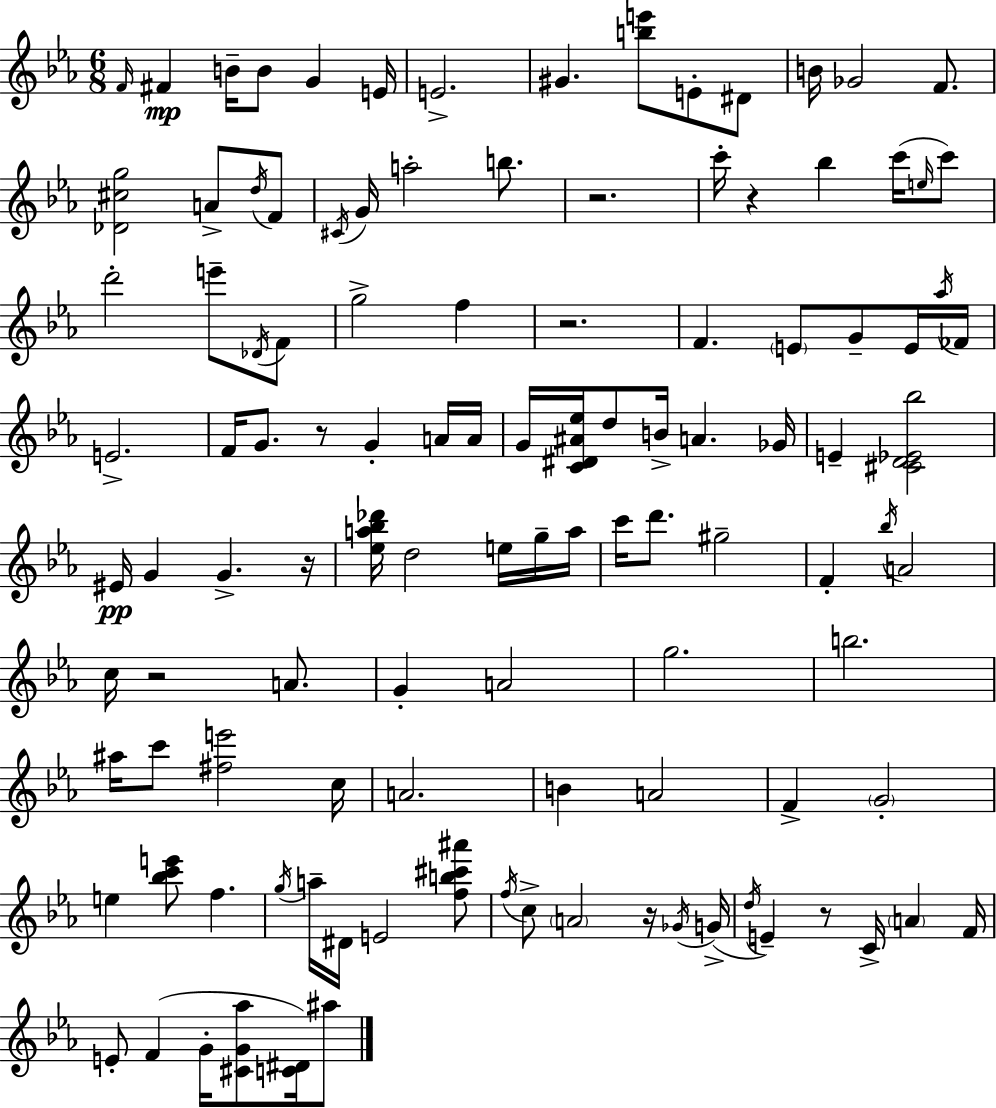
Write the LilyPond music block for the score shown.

{
  \clef treble
  \numericTimeSignature
  \time 6/8
  \key c \minor
  \grace { f'16 }\mp fis'4 b'16-- b'8 g'4 e'16 | e'2.-> | gis'4. <b'' e'''>8 e'8-. dis'8 | b'16 ges'2 f'8. | \break <des' cis'' g''>2 a'8-> \acciaccatura { d''16 } f'8 | \acciaccatura { cis'16 } g'16 a''2-. b''8. | r2. | c'''16-. r4 bes''4 c'''16( \grace { e''16 } c'''8) | \break d'''2-. e'''8-- \acciaccatura { des'16 } f'8 | g''2-> f''4 | r2. | f'4. \parenthesize e'8 g'8-- e'16 \acciaccatura { aes''16 } fes'16 | \break e'2.-> | f'16 g'8. r8 g'4-. a'16 a'16 | g'16 <c' dis' ais' ees''>16 d''8 b'16-> a'4. ges'16 | e'4-- <cis' d' ees' bes''>2 | \break eis'16\pp g'4 g'4.-> r16 | <ees'' a'' bes'' des'''>16 d''2 e''16 g''16-- a''16 | c'''16 d'''8. gis''2-- | f'4-. \acciaccatura { bes''16 } a'2 | \break c''16 r2 a'8. | g'4-. a'2 | g''2. | b''2. | \break ais''16 c'''8 <fis'' e'''>2 c''16 | a'2. | b'4 a'2 | f'4-> \parenthesize g'2-. | \break e''4 <bes'' c''' e'''>8 f''4. | \acciaccatura { g''16 } a''16-- dis'16 e'2 <f'' b'' cis''' ais'''>8 | \acciaccatura { f''16 } c''8-> \parenthesize a'2 r16 \acciaccatura { ges'16 } g'16->( | \acciaccatura { d''16 } e'4--) r8 c'16-> \parenthesize a'4 f'16 | \break e'8-. f'4( g'16-. <cis' g' aes''>8 <c' dis'>16) ais''8 | \bar "|."
}